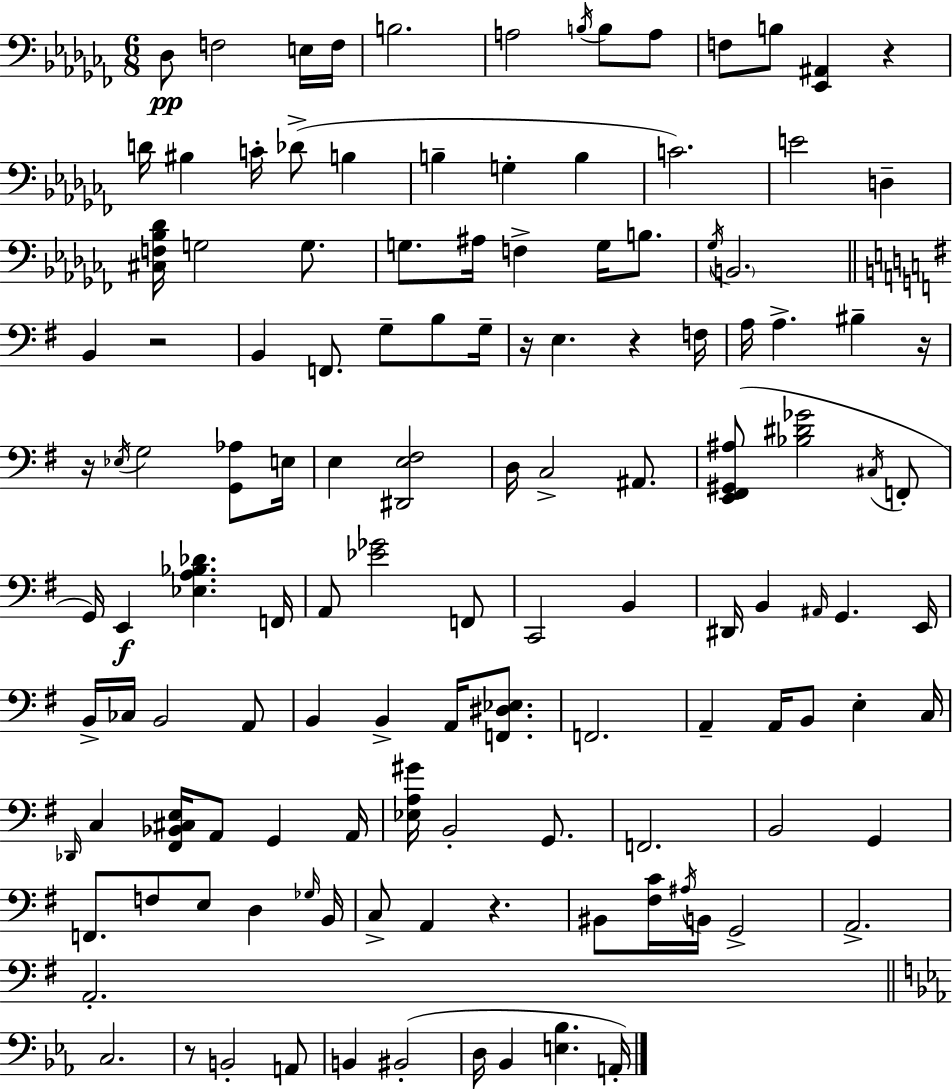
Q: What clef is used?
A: bass